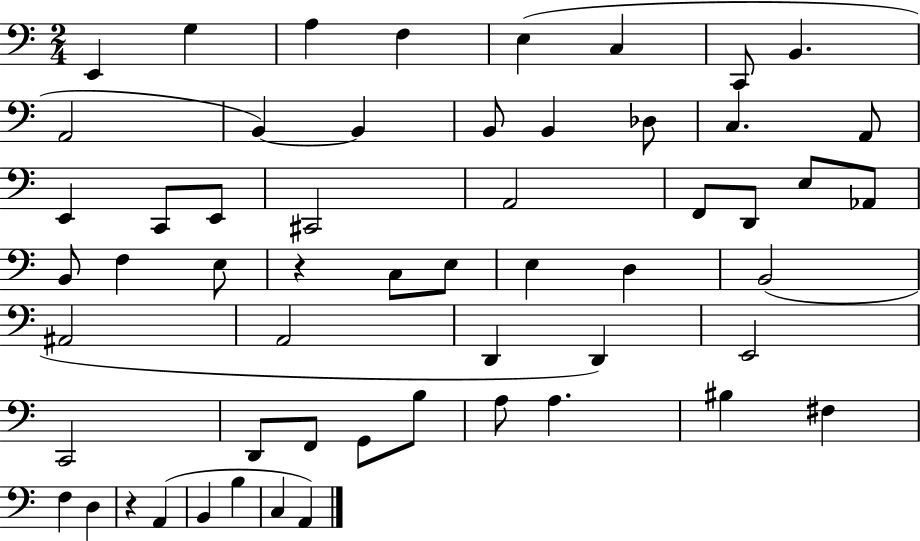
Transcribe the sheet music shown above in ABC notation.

X:1
T:
M:2/4
L:1/8
K:C clef=bass
E,,2 G,2 | A,2 F,2 | (E,2 C,2 | C,, B,,3 |
A,,4 | B,,2-) B,,2 | B,, B,,2 _D, | C,3 A,, |
E,,2 C,, E,, | ^C,,4 | A,,4 | F,, D,, E, _A,, |
B,, F,2 E, | z2 C, E, | E,2 D,2 | (B,,4 |
^A,,4 | A,,4 | D,,2 D,,2) | E,,4 |
C,,4 | D,, F,, G,, B, | A, A,3 | ^B,2 ^F,2 |
F,2 D,2 | z2 (A,,2 | B,,2 B,2 | C,2 A,,2) |]